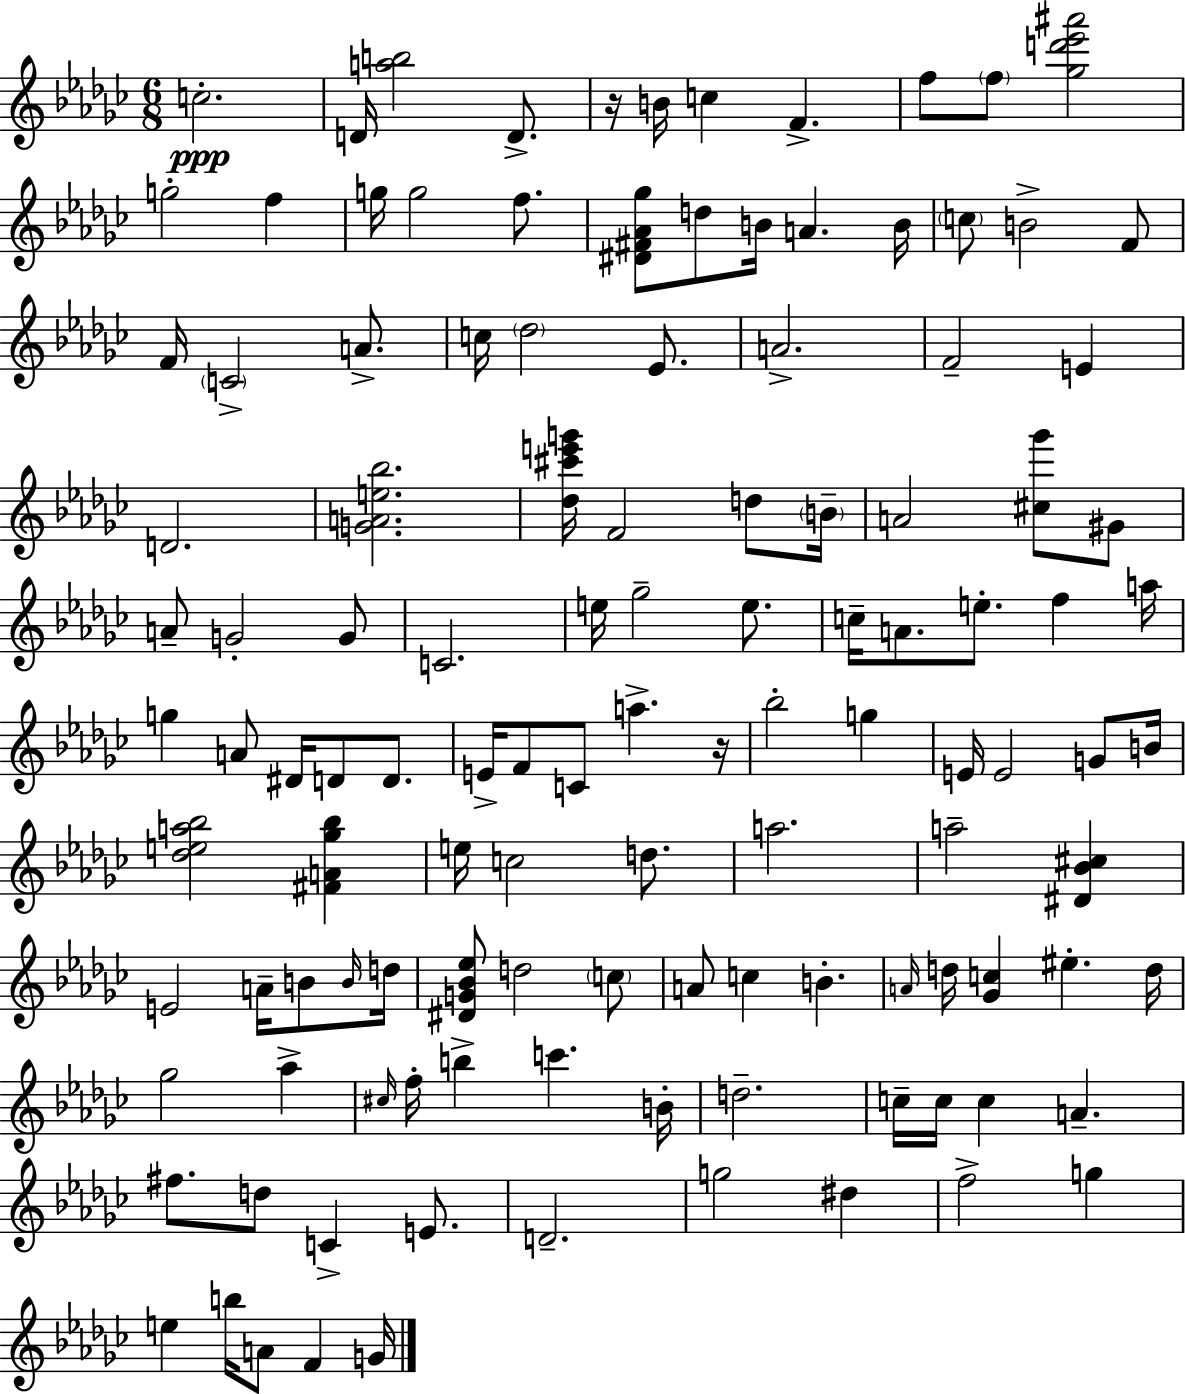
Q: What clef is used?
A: treble